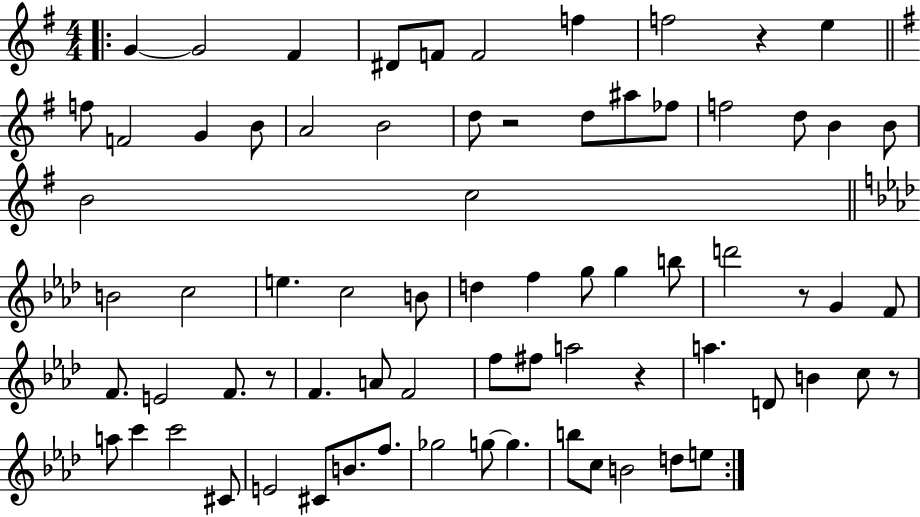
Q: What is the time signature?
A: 4/4